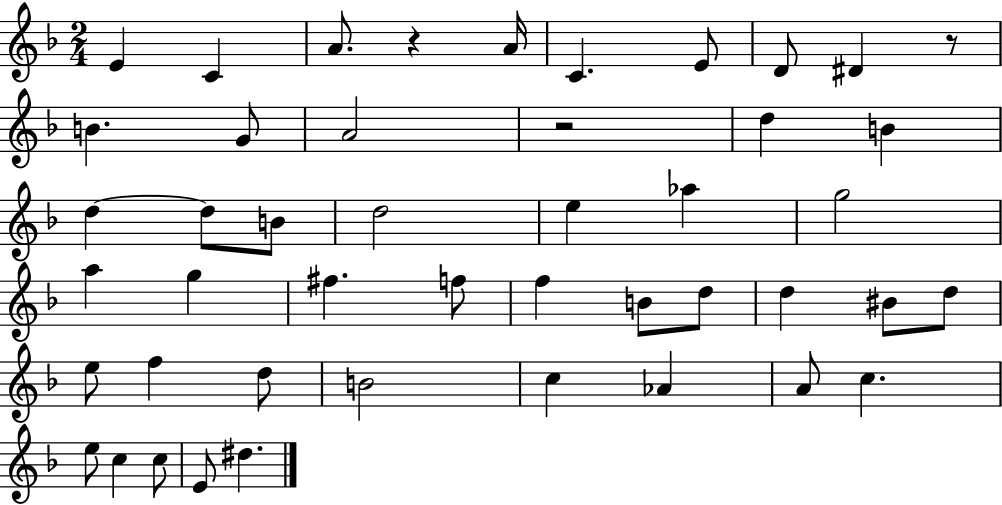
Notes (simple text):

E4/q C4/q A4/e. R/q A4/s C4/q. E4/e D4/e D#4/q R/e B4/q. G4/e A4/h R/h D5/q B4/q D5/q D5/e B4/e D5/h E5/q Ab5/q G5/h A5/q G5/q F#5/q. F5/e F5/q B4/e D5/e D5/q B#4/e D5/e E5/e F5/q D5/e B4/h C5/q Ab4/q A4/e C5/q. E5/e C5/q C5/e E4/e D#5/q.